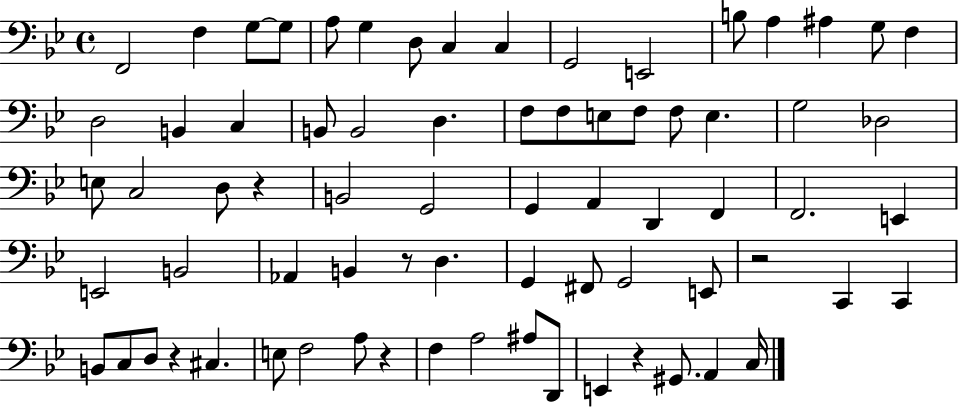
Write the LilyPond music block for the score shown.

{
  \clef bass
  \time 4/4
  \defaultTimeSignature
  \key bes \major
  f,2 f4 g8~ g8 | a8 g4 d8 c4 c4 | g,2 e,2 | b8 a4 ais4 g8 f4 | \break d2 b,4 c4 | b,8 b,2 d4. | f8 f8 e8 f8 f8 e4. | g2 des2 | \break e8 c2 d8 r4 | b,2 g,2 | g,4 a,4 d,4 f,4 | f,2. e,4 | \break e,2 b,2 | aes,4 b,4 r8 d4. | g,4 fis,8 g,2 e,8 | r2 c,4 c,4 | \break b,8 c8 d8 r4 cis4. | e8 f2 a8 r4 | f4 a2 ais8 d,8 | e,4 r4 gis,8. a,4 c16 | \break \bar "|."
}